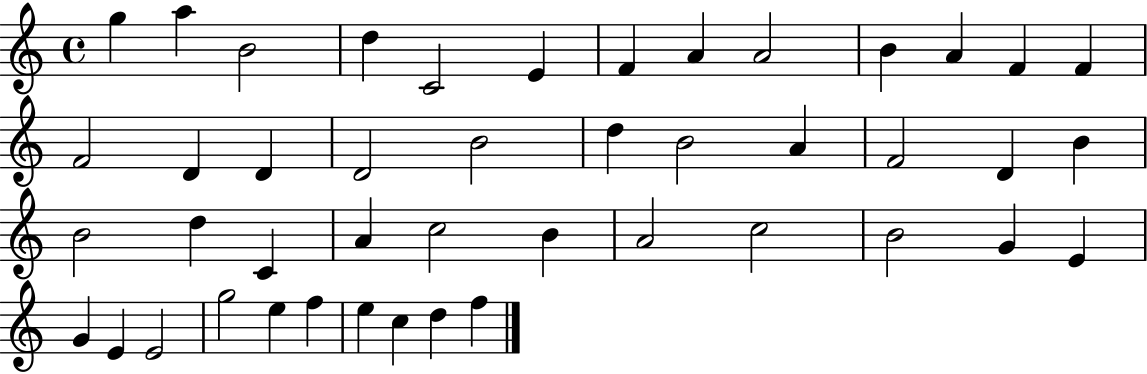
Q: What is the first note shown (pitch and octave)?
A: G5